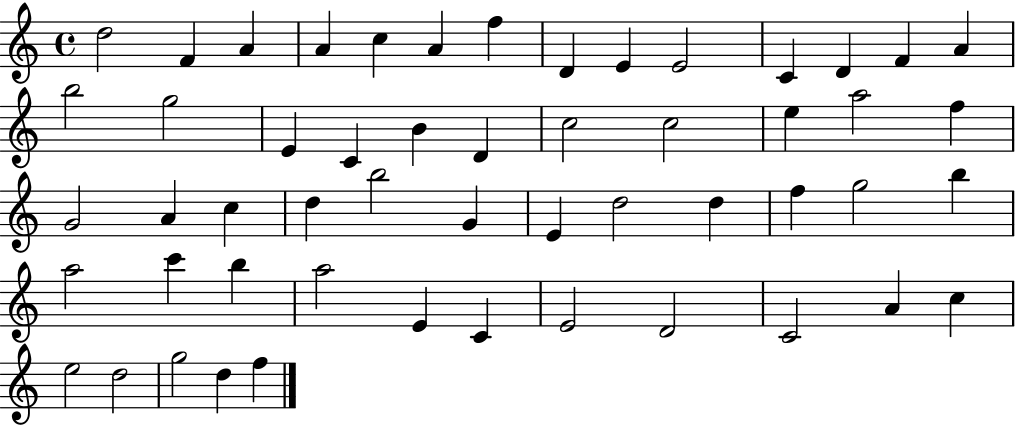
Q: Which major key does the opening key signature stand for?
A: C major